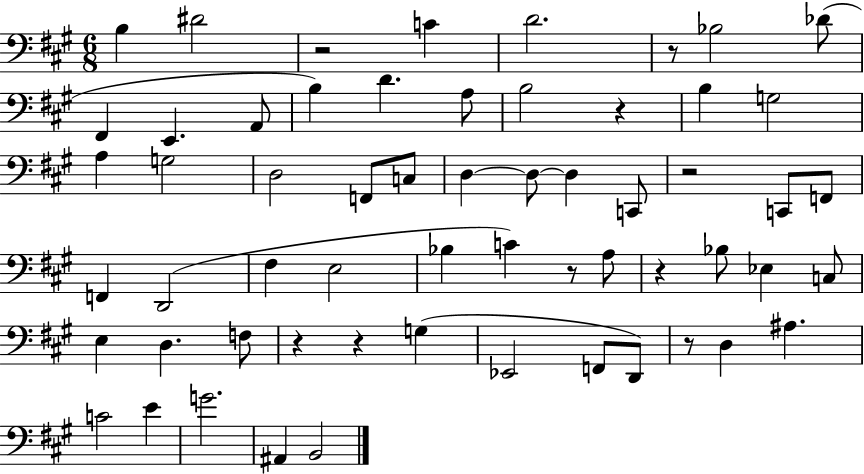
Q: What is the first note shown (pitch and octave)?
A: B3